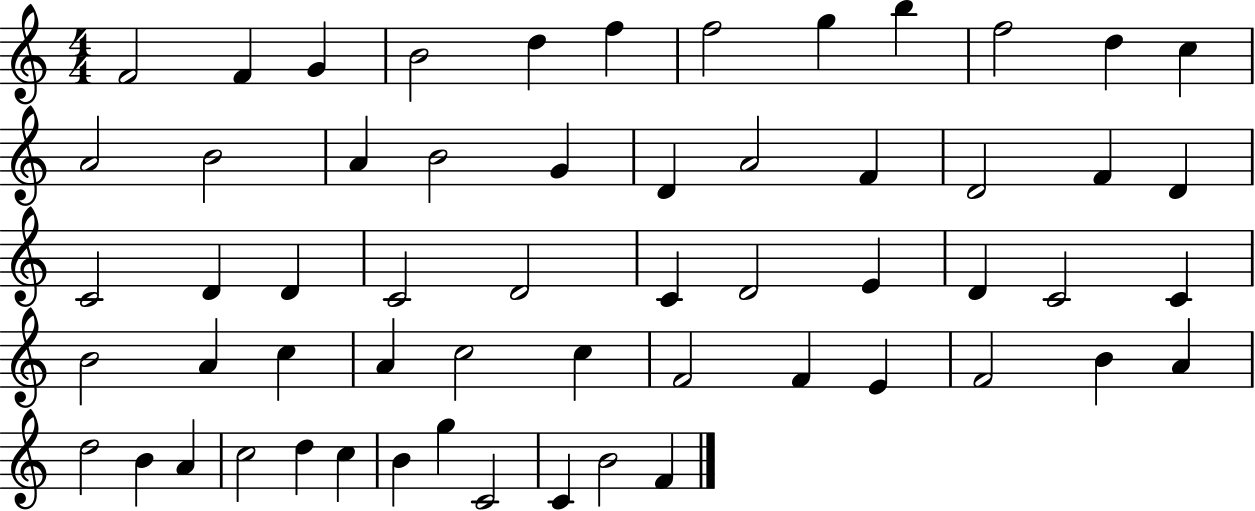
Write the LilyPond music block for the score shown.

{
  \clef treble
  \numericTimeSignature
  \time 4/4
  \key c \major
  f'2 f'4 g'4 | b'2 d''4 f''4 | f''2 g''4 b''4 | f''2 d''4 c''4 | \break a'2 b'2 | a'4 b'2 g'4 | d'4 a'2 f'4 | d'2 f'4 d'4 | \break c'2 d'4 d'4 | c'2 d'2 | c'4 d'2 e'4 | d'4 c'2 c'4 | \break b'2 a'4 c''4 | a'4 c''2 c''4 | f'2 f'4 e'4 | f'2 b'4 a'4 | \break d''2 b'4 a'4 | c''2 d''4 c''4 | b'4 g''4 c'2 | c'4 b'2 f'4 | \break \bar "|."
}